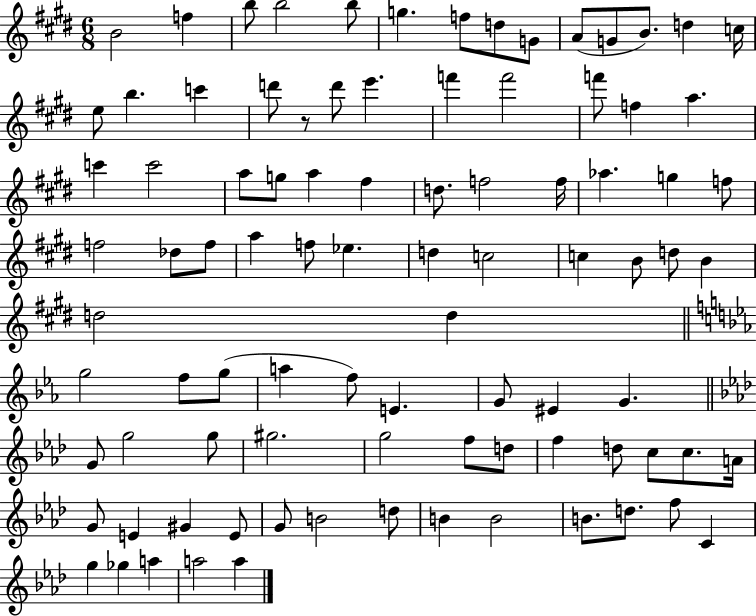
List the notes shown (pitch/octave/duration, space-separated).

B4/h F5/q B5/e B5/h B5/e G5/q. F5/e D5/e G4/e A4/e G4/e B4/e. D5/q C5/s E5/e B5/q. C6/q D6/e R/e D6/e E6/q. F6/q F6/h F6/e F5/q A5/q. C6/q C6/h A5/e G5/e A5/q F#5/q D5/e. F5/h F5/s Ab5/q. G5/q F5/e F5/h Db5/e F5/e A5/q F5/e Eb5/q. D5/q C5/h C5/q B4/e D5/e B4/q D5/h D5/q G5/h F5/e G5/e A5/q F5/e E4/q. G4/e E#4/q G4/q. G4/e G5/h G5/e G#5/h. G5/h F5/e D5/e F5/q D5/e C5/e C5/e. A4/s G4/e E4/q G#4/q E4/e G4/e B4/h D5/e B4/q B4/h B4/e. D5/e. F5/e C4/q G5/q Gb5/q A5/q A5/h A5/q